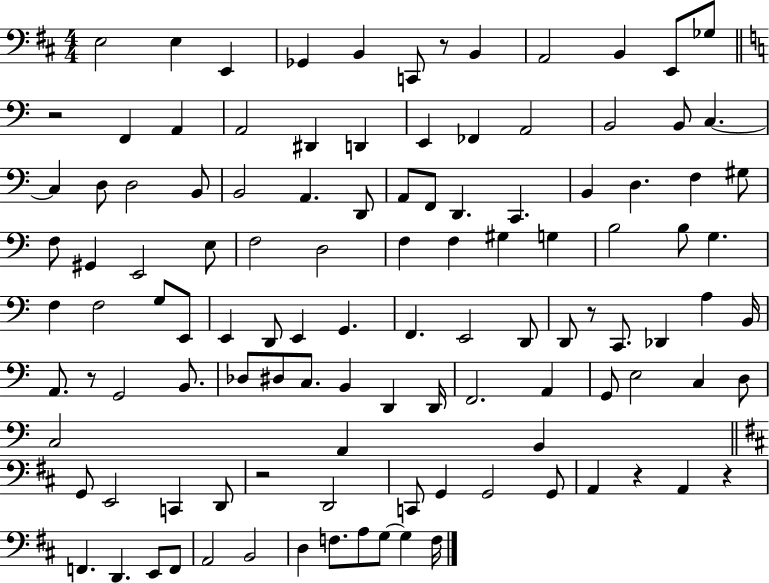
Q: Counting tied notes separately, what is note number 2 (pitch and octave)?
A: E3